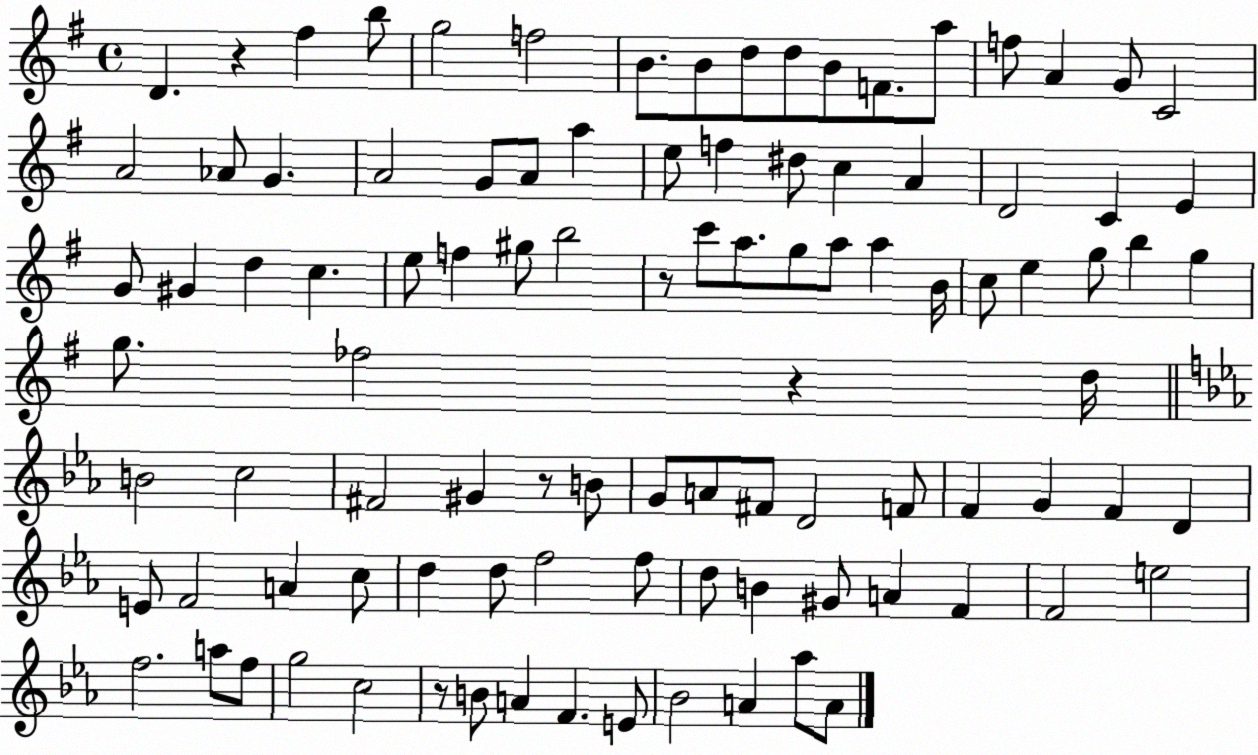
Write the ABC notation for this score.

X:1
T:
M:C
L:1/8
K:G
D3 z2 f2 b | g4 =f4 | B3/2 B d d B =F3/2 a | =f A2 G C4 |
A4 _A G3 | A4 G A a2 | e =f2 ^d c2 A2 | D4 C2 E2 |
G ^G2 d2 c3 | e =f2 ^g b4 | z c' a3/2 g a a2 B/2 | c e2 g b2 g2 |
g3/2 _f4 z2 d/2 ||
K:Cm
=B4 c4 | ^F4 ^G2 z =B | G =A ^F D4 =F | F2 G2 F2 D2 |
=E F4 =A2 c | d2 d f4 f | d =B2 ^G =A2 F2 | F4 =e4 |
f6 =a f | g4 c4 | z =B =A2 F3 =E | B4 =A2 _a =A |]